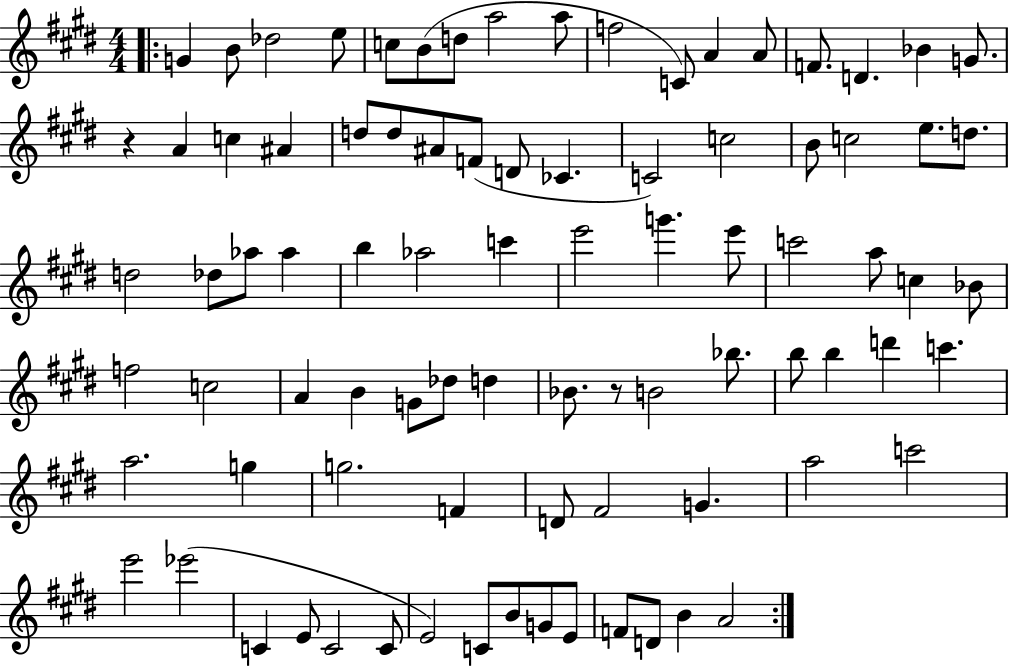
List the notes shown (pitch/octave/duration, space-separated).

G4/q B4/e Db5/h E5/e C5/e B4/e D5/e A5/h A5/e F5/h C4/e A4/q A4/e F4/e. D4/q. Bb4/q G4/e. R/q A4/q C5/q A#4/q D5/e D5/e A#4/e F4/e D4/e Cb4/q. C4/h C5/h B4/e C5/h E5/e. D5/e. D5/h Db5/e Ab5/e Ab5/q B5/q Ab5/h C6/q E6/h G6/q. E6/e C6/h A5/e C5/q Bb4/e F5/h C5/h A4/q B4/q G4/e Db5/e D5/q Bb4/e. R/e B4/h Bb5/e. B5/e B5/q D6/q C6/q. A5/h. G5/q G5/h. F4/q D4/e F#4/h G4/q. A5/h C6/h E6/h Eb6/h C4/q E4/e C4/h C4/e E4/h C4/e B4/e G4/e E4/e F4/e D4/e B4/q A4/h